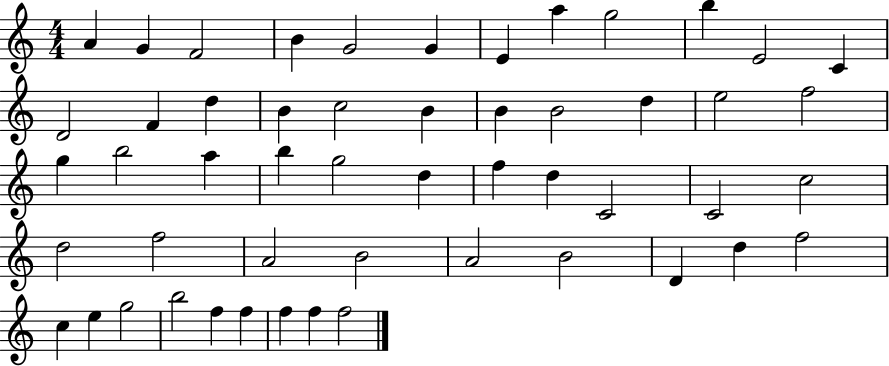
A4/q G4/q F4/h B4/q G4/h G4/q E4/q A5/q G5/h B5/q E4/h C4/q D4/h F4/q D5/q B4/q C5/h B4/q B4/q B4/h D5/q E5/h F5/h G5/q B5/h A5/q B5/q G5/h D5/q F5/q D5/q C4/h C4/h C5/h D5/h F5/h A4/h B4/h A4/h B4/h D4/q D5/q F5/h C5/q E5/q G5/h B5/h F5/q F5/q F5/q F5/q F5/h